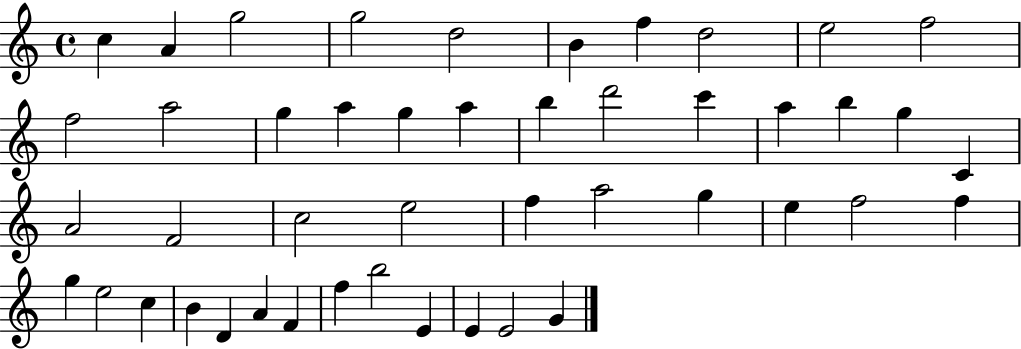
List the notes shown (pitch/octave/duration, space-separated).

C5/q A4/q G5/h G5/h D5/h B4/q F5/q D5/h E5/h F5/h F5/h A5/h G5/q A5/q G5/q A5/q B5/q D6/h C6/q A5/q B5/q G5/q C4/q A4/h F4/h C5/h E5/h F5/q A5/h G5/q E5/q F5/h F5/q G5/q E5/h C5/q B4/q D4/q A4/q F4/q F5/q B5/h E4/q E4/q E4/h G4/q